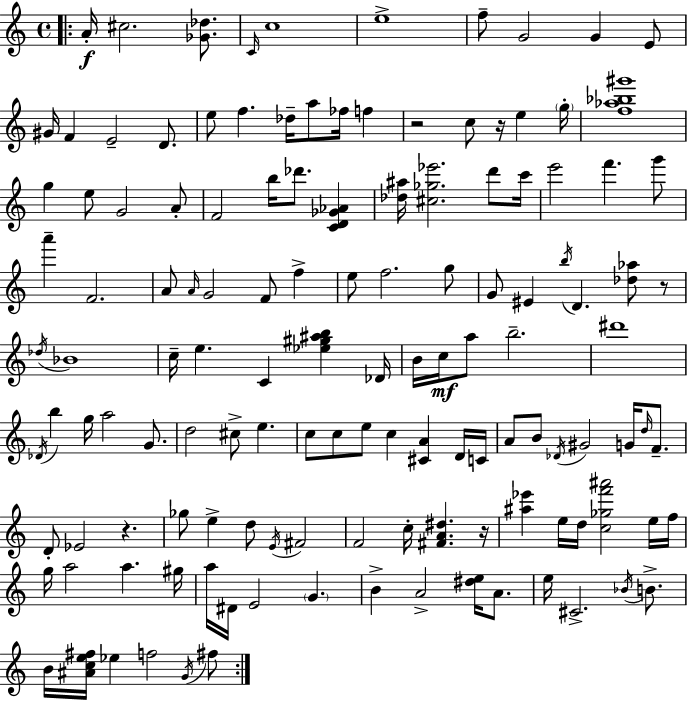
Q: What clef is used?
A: treble